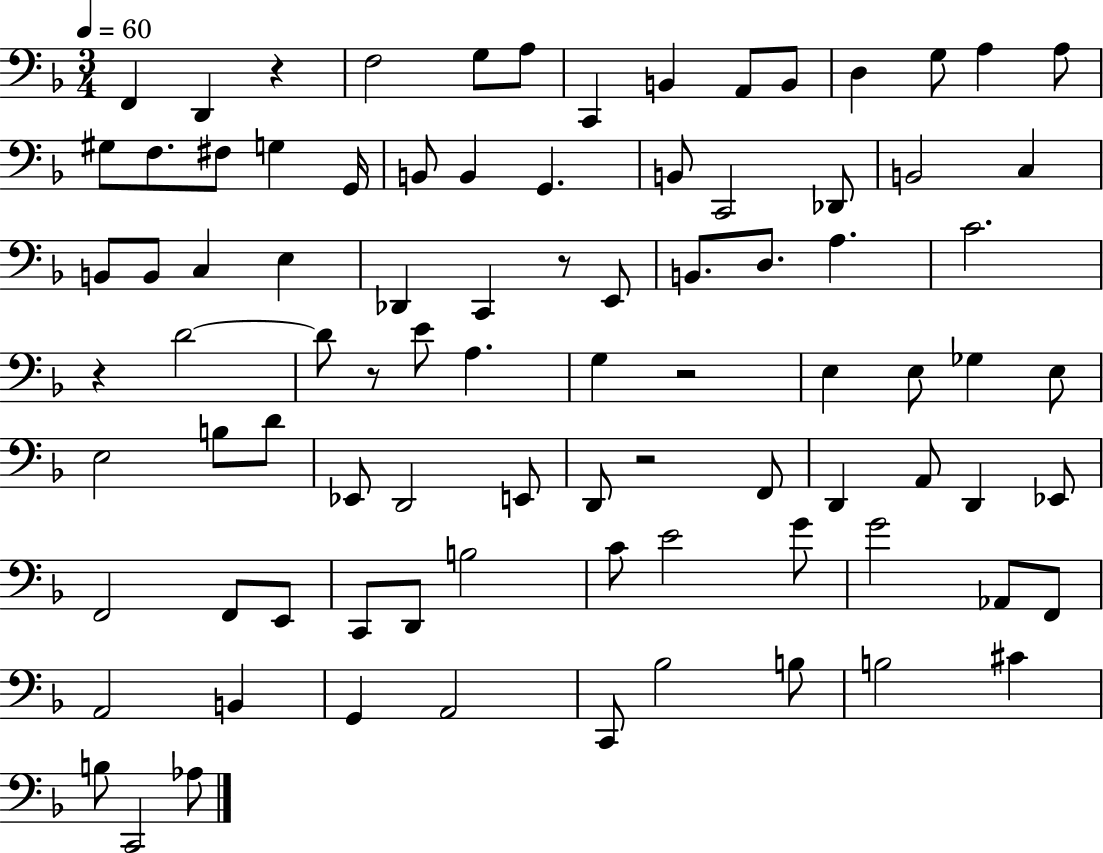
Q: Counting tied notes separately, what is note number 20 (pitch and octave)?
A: B2